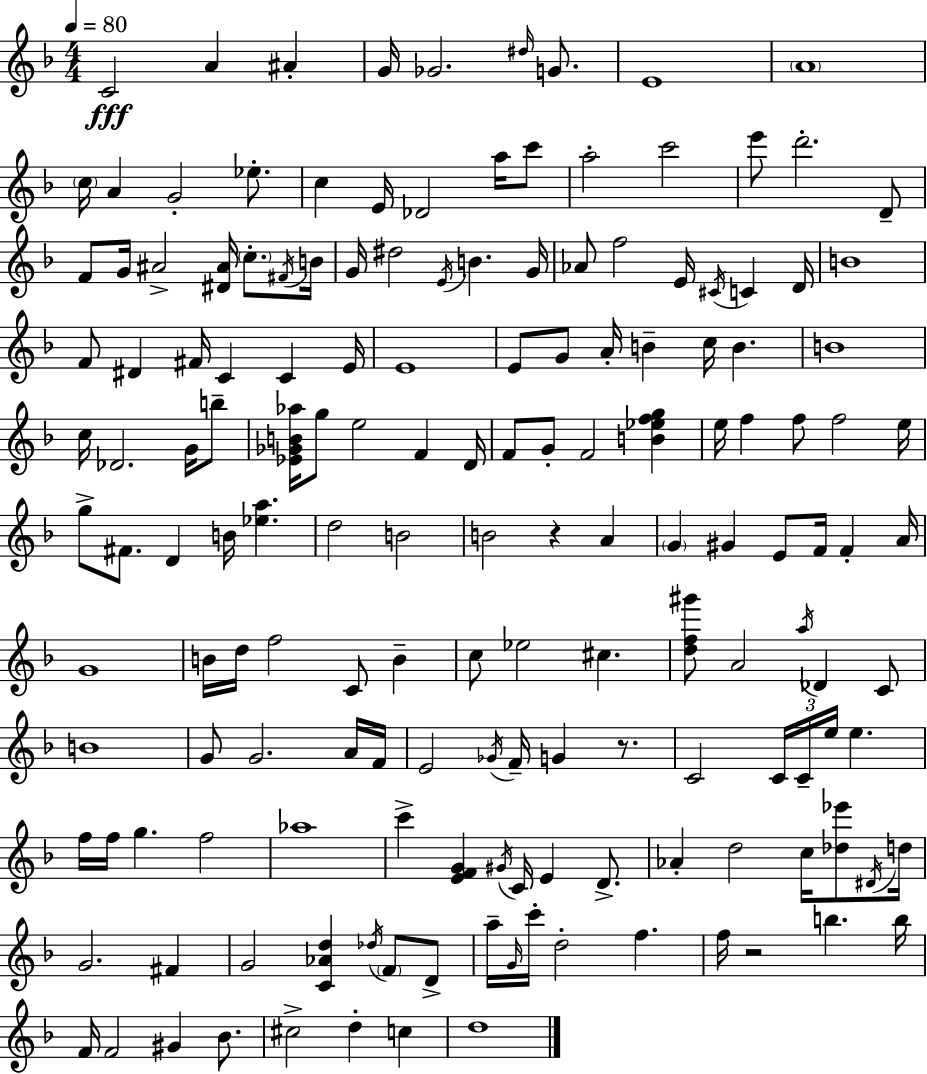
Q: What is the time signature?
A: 4/4